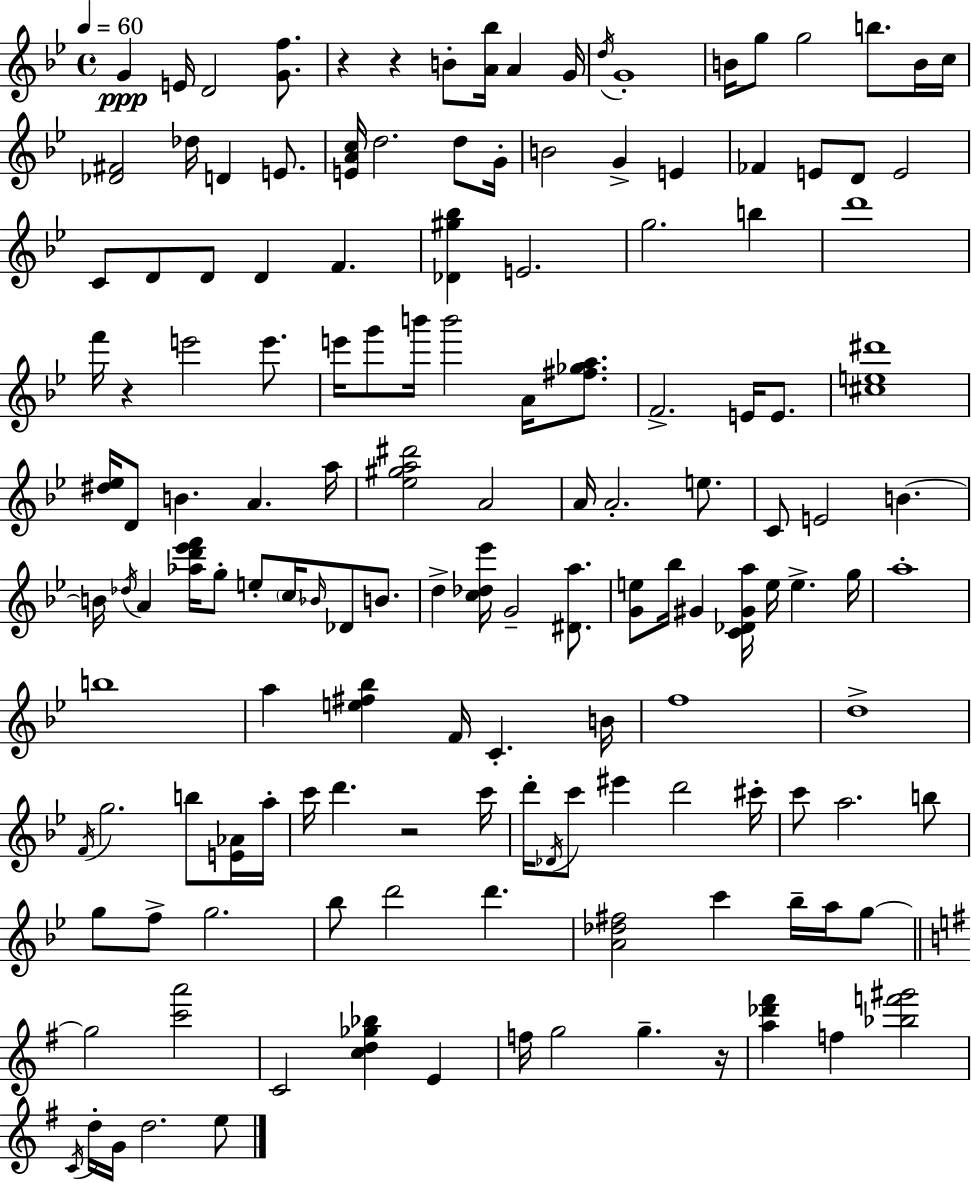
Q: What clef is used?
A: treble